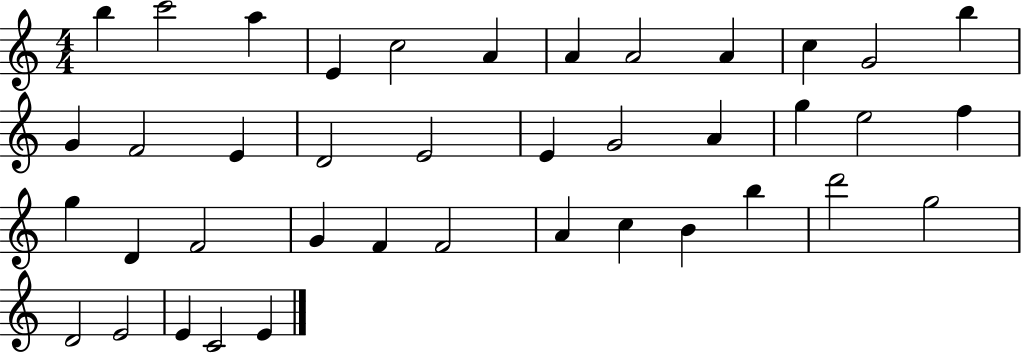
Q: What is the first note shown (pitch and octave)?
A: B5